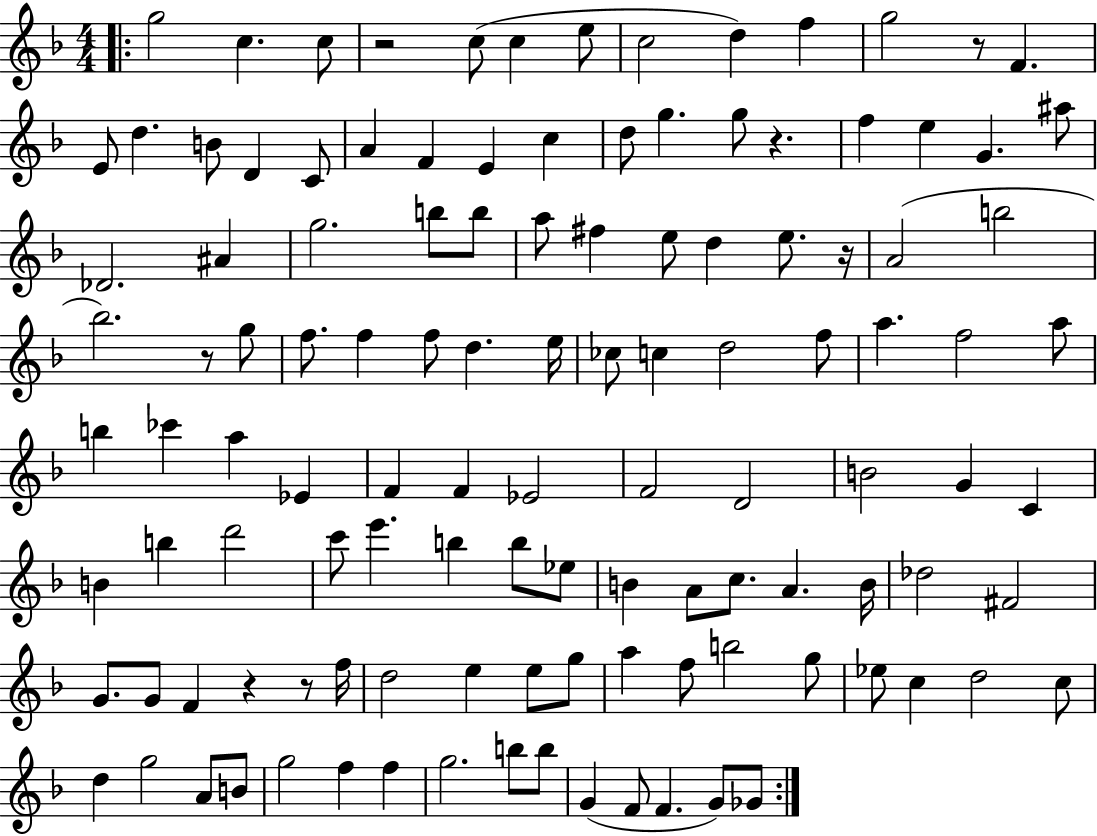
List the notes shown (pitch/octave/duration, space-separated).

G5/h C5/q. C5/e R/h C5/e C5/q E5/e C5/h D5/q F5/q G5/h R/e F4/q. E4/e D5/q. B4/e D4/q C4/e A4/q F4/q E4/q C5/q D5/e G5/q. G5/e R/q. F5/q E5/q G4/q. A#5/e Db4/h. A#4/q G5/h. B5/e B5/e A5/e F#5/q E5/e D5/q E5/e. R/s A4/h B5/h Bb5/h. R/e G5/e F5/e. F5/q F5/e D5/q. E5/s Cb5/e C5/q D5/h F5/e A5/q. F5/h A5/e B5/q Cb6/q A5/q Eb4/q F4/q F4/q Eb4/h F4/h D4/h B4/h G4/q C4/q B4/q B5/q D6/h C6/e E6/q. B5/q B5/e Eb5/e B4/q A4/e C5/e. A4/q. B4/s Db5/h F#4/h G4/e. G4/e F4/q R/q R/e F5/s D5/h E5/q E5/e G5/e A5/q F5/e B5/h G5/e Eb5/e C5/q D5/h C5/e D5/q G5/h A4/e B4/e G5/h F5/q F5/q G5/h. B5/e B5/e G4/q F4/e F4/q. G4/e Gb4/e